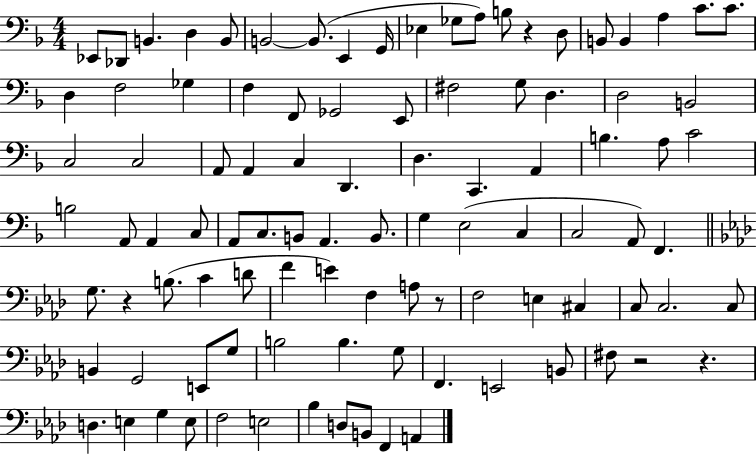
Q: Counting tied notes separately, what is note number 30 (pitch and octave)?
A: D3